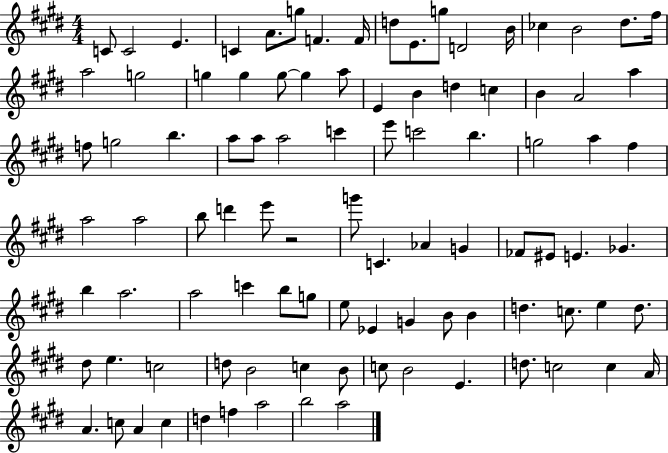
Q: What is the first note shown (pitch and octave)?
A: C4